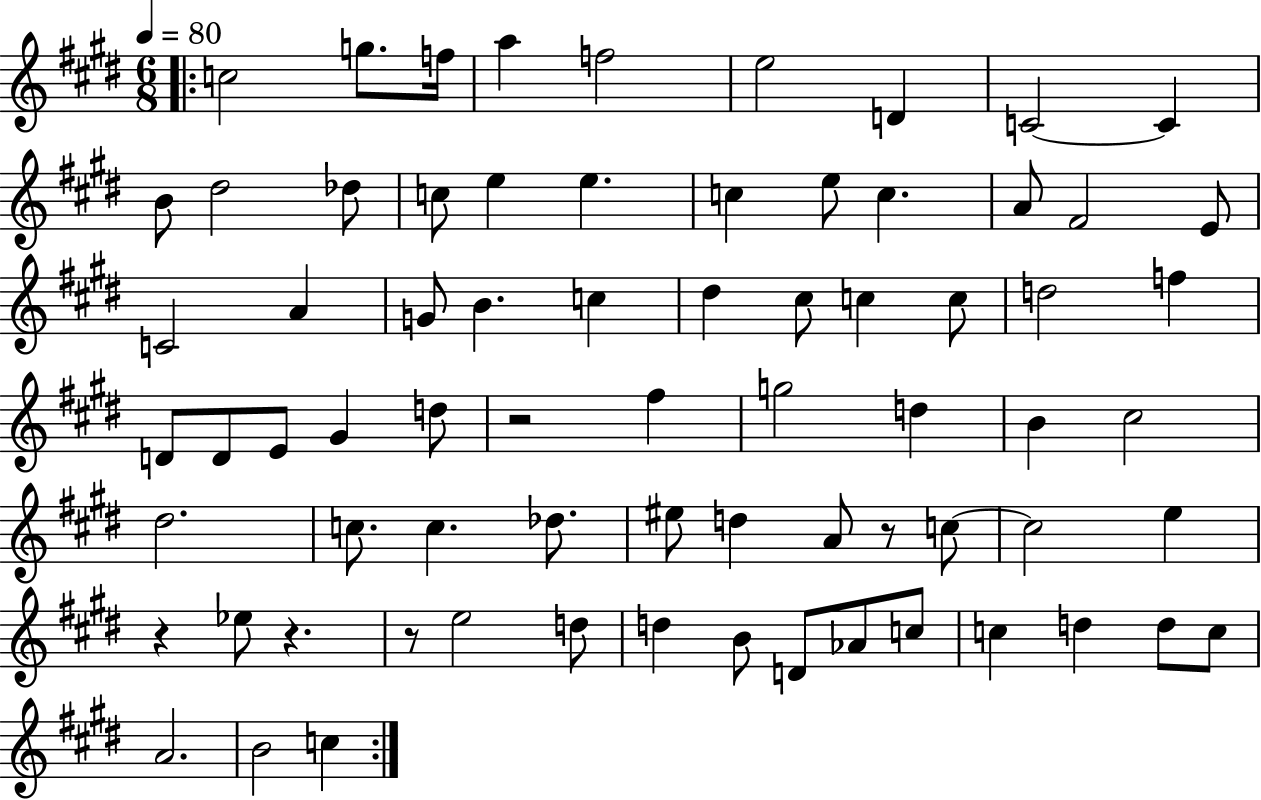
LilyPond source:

{
  \clef treble
  \numericTimeSignature
  \time 6/8
  \key e \major
  \tempo 4 = 80
  \repeat volta 2 { \bar ".|:" c''2 g''8. f''16 | a''4 f''2 | e''2 d'4 | c'2~ c'4 | \break b'8 dis''2 des''8 | c''8 e''4 e''4. | c''4 e''8 c''4. | a'8 fis'2 e'8 | \break c'2 a'4 | g'8 b'4. c''4 | dis''4 cis''8 c''4 c''8 | d''2 f''4 | \break d'8 d'8 e'8 gis'4 d''8 | r2 fis''4 | g''2 d''4 | b'4 cis''2 | \break dis''2. | c''8. c''4. des''8. | eis''8 d''4 a'8 r8 c''8~ | c''2 e''4 | \break r4 ees''8 r4. | r8 e''2 d''8 | d''4 b'8 d'8 aes'8 c''8 | c''4 d''4 d''8 c''8 | \break a'2. | b'2 c''4 | }
}